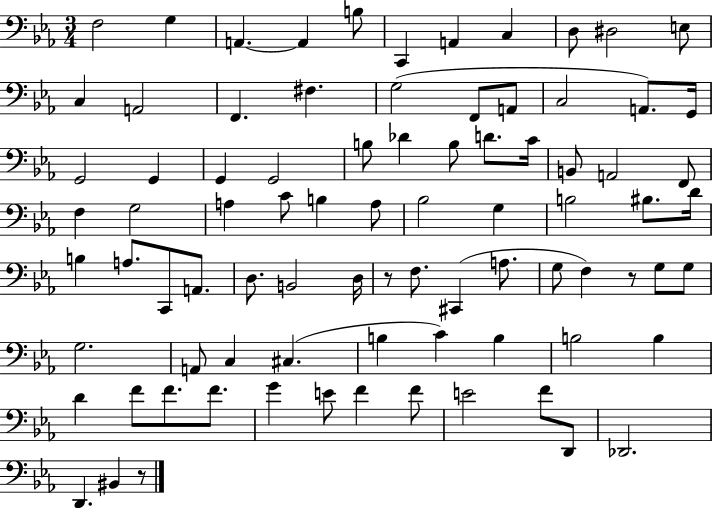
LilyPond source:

{
  \clef bass
  \numericTimeSignature
  \time 3/4
  \key ees \major
  f2 g4 | a,4.~ a,4 b8 | c,4 a,4 c4 | d8 dis2 e8 | \break c4 a,2 | f,4. fis4. | g2( f,8 a,8 | c2 a,8.) g,16 | \break g,2 g,4 | g,4 g,2 | b8 des'4 b8 d'8. c'16 | b,8 a,2 f,8 | \break f4 g2 | a4 c'8 b4 a8 | bes2 g4 | b2 bis8. d'16 | \break b4 a8. c,8 a,8. | d8. b,2 d16 | r8 f8. cis,4( a8. | g8 f4) r8 g8 g8 | \break g2. | a,8 c4 cis4.( | b4 c'4) b4 | b2 b4 | \break d'4 f'8 f'8. f'8. | g'4 e'8 f'4 f'8 | e'2 f'8 d,8 | des,2. | \break d,4. bis,4 r8 | \bar "|."
}